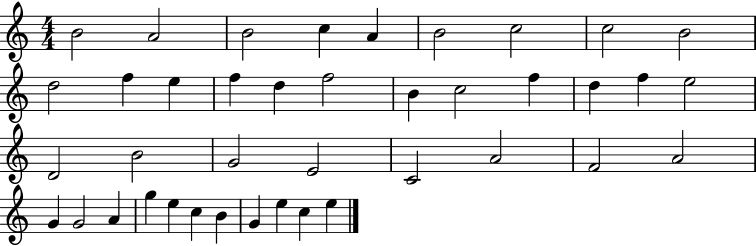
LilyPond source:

{
  \clef treble
  \numericTimeSignature
  \time 4/4
  \key c \major
  b'2 a'2 | b'2 c''4 a'4 | b'2 c''2 | c''2 b'2 | \break d''2 f''4 e''4 | f''4 d''4 f''2 | b'4 c''2 f''4 | d''4 f''4 e''2 | \break d'2 b'2 | g'2 e'2 | c'2 a'2 | f'2 a'2 | \break g'4 g'2 a'4 | g''4 e''4 c''4 b'4 | g'4 e''4 c''4 e''4 | \bar "|."
}